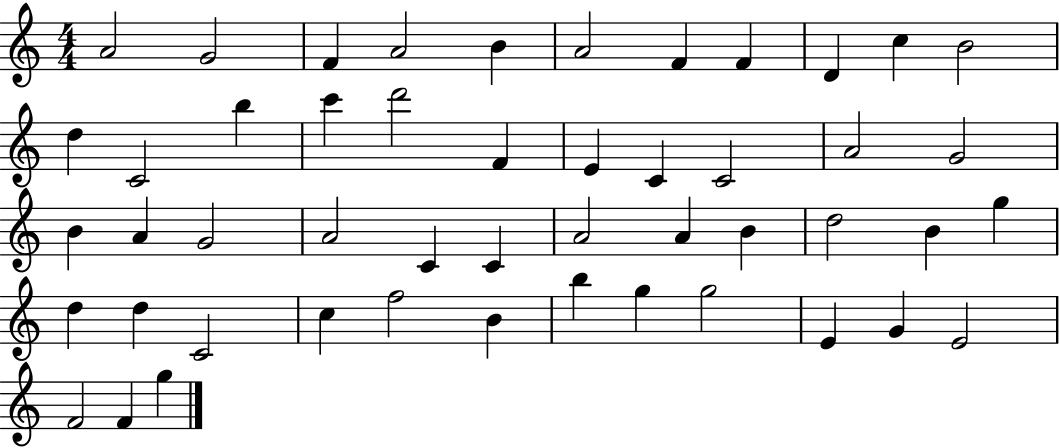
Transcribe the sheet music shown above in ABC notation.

X:1
T:
M:4/4
L:1/8
K:C
A4 G4 | F2 A4 B2 | A4 F2 F2 | D2 c2 B4 |
d2 C4 b2 | c'2 d'4 F2 | E2 C2 C4 | A4 G4 |
B2 A2 G4 | A4 C2 C2 | A4 A2 B2 | d4 B2 g2 |
d2 d2 C4 | c2 f4 B2 | b2 g2 g4 | E2 G2 E4 |
F4 F2 g2 |]